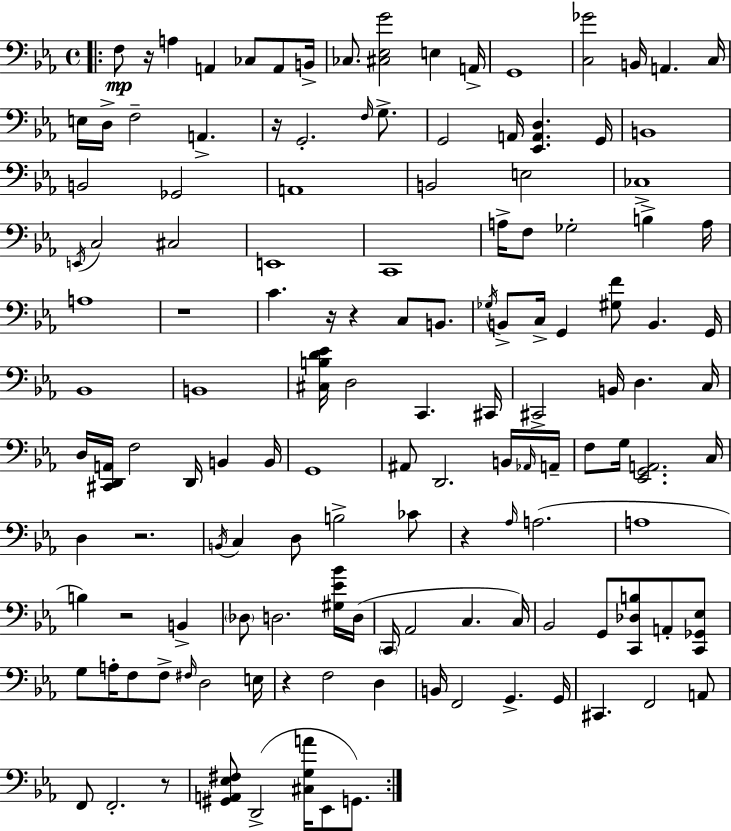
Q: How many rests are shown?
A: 10